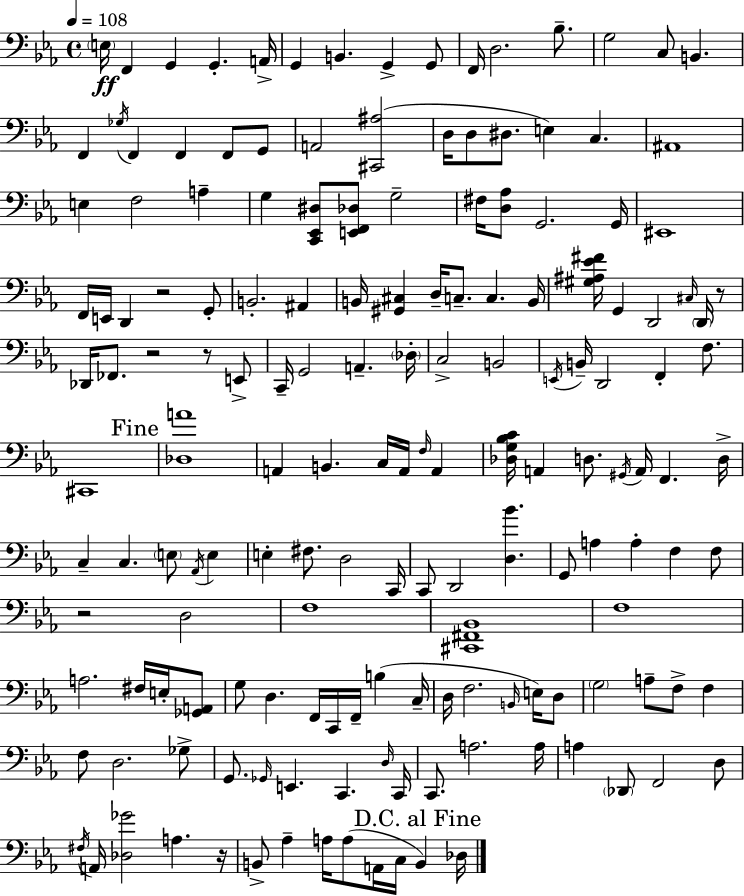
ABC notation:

X:1
T:
M:C
L:1/8
Q:1/4=108
K:Eb clef=bass
!ff!=E,/2 F,,2 G,,2 .G,,3 !accent!=A,,/2 | G,,2 =B,,3 !accent!G,,2 G,, | F,,/2 D,6 !tenuto!B,3/2 | G,4 C, =B,,3 |
F,,2 {/_G,/2} F,,2 F,,2 F,, =G,, | =A,,4 ([^C,,^A,]4 | D,/2 D, ^D,3/2 =E,2) C,3 | ^A,,8 |
=E,2 F,4 !tenuto!=A,2 | G,2 [C,,E,,^D,] [=E,,F,,_D,] !tenuto!G,4 | ^F,/2 [D,A,] G,,6 G,,/2 | ^E,,8 |
F,,/2 =E,,/2 D,,2 z4 .G,, | .=B,,6 ^A,,2 | =B,,/2 [^G,,^C,]2 !tenuto!D,/2 !tenuto!=C,3/2 =C,3 =B,,/2 | [^G,^A,E^F]/2 =G,,2 D,,4 {^C,/2} D,,/2 z |
_D,,/2 _F,,3/2 z4 z !accent!=E,, | !tenuto!C,,/2 G,,4 !tenuto!=A,,3 ._D,/2 | !accent!C,4 =B,,4 | {/=E,,/2} !tenuto!=B,,/2 D,,4 .F,,2 F,3/2 |
^C,,8 "^Fine"| [_D,=A]8 | =A,,2 =B,,3 C,/2 =A,,/2 {F,/2} =A,,2 | [_D,G,B,C]/2 =A,,2 =D,3/2 {/^G,,/2} =A,,/2 F,,3 !accent!=D,/2 |
!tenuto!C,2 C,3 =E, {/A,,/2} =E,2 | .=E,2 ^F,3/2 D,4 C,,/2 | C,, D,,4 [D,B]3 | G,, =A,2 .=A,2 F,2 F, |
z4 D,4 | F,8 | [^C,,^F,,B,,]8 | F,8 |
=A,6 ^F,/2 .=E,/2 [_G,,=A,,] | G, D,3 F,,/2 C,,/2 !tenuto!F,,/2 (=B,2 !tenuto!C,/2 | D,/2 F,6 {=B,,/2} =E,/2) D, | G,4 !tenuto!=A, !accent!F, F,2 |
F, D,6 !accent!_G, | G,,3/2 {_G,,/2} =E,,3 C,,3 {D,/2} C,,/2 | C,,3/2 =A,6 =A,/2 | =A,2 _D,, F,,4 =D, |
{/^F,/2} =A,,/2 [_D,_G]4 =A,3 z/2 | !accent!=B,, !tenuto!A,2 =A,/2 (=A, =A,,/2 C,/2 =B,,2) _D,/2 "^D.C. al Fine"|]